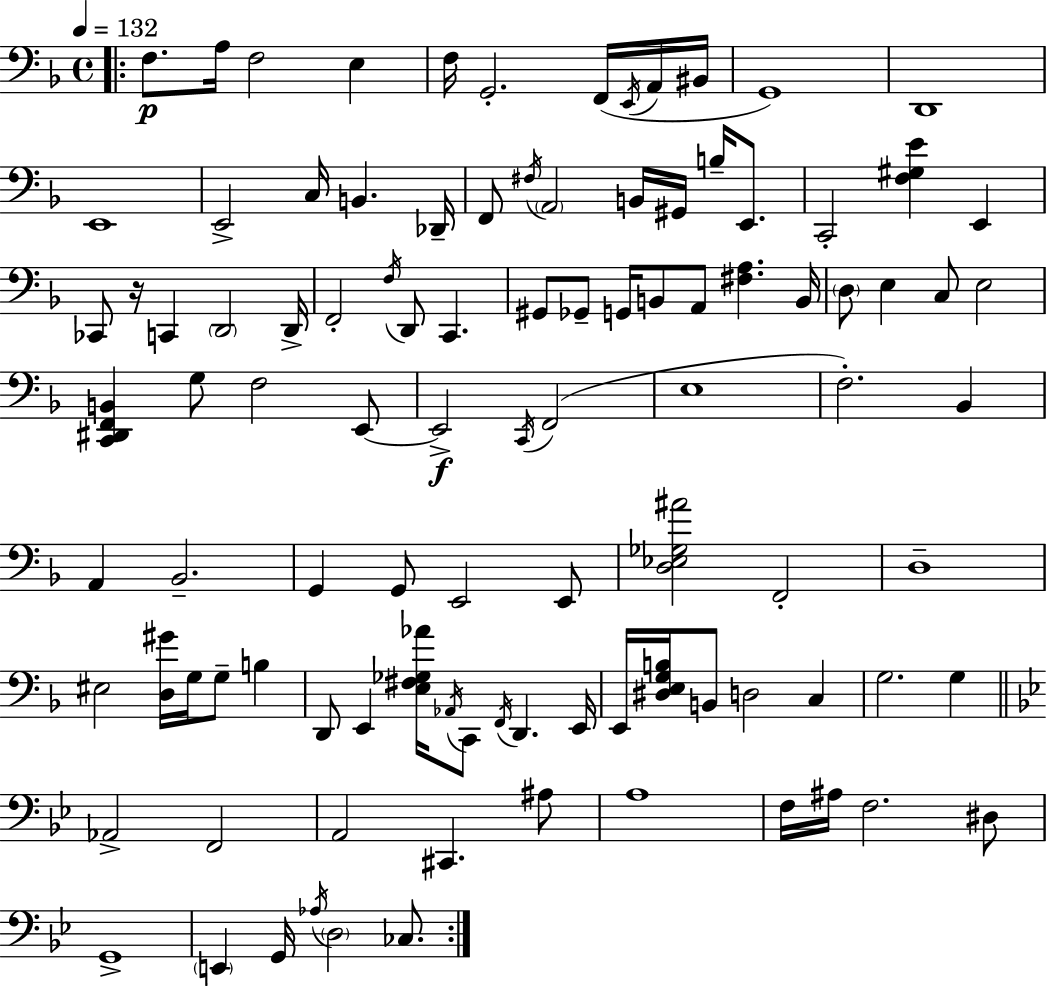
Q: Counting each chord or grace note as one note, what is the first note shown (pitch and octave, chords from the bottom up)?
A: F3